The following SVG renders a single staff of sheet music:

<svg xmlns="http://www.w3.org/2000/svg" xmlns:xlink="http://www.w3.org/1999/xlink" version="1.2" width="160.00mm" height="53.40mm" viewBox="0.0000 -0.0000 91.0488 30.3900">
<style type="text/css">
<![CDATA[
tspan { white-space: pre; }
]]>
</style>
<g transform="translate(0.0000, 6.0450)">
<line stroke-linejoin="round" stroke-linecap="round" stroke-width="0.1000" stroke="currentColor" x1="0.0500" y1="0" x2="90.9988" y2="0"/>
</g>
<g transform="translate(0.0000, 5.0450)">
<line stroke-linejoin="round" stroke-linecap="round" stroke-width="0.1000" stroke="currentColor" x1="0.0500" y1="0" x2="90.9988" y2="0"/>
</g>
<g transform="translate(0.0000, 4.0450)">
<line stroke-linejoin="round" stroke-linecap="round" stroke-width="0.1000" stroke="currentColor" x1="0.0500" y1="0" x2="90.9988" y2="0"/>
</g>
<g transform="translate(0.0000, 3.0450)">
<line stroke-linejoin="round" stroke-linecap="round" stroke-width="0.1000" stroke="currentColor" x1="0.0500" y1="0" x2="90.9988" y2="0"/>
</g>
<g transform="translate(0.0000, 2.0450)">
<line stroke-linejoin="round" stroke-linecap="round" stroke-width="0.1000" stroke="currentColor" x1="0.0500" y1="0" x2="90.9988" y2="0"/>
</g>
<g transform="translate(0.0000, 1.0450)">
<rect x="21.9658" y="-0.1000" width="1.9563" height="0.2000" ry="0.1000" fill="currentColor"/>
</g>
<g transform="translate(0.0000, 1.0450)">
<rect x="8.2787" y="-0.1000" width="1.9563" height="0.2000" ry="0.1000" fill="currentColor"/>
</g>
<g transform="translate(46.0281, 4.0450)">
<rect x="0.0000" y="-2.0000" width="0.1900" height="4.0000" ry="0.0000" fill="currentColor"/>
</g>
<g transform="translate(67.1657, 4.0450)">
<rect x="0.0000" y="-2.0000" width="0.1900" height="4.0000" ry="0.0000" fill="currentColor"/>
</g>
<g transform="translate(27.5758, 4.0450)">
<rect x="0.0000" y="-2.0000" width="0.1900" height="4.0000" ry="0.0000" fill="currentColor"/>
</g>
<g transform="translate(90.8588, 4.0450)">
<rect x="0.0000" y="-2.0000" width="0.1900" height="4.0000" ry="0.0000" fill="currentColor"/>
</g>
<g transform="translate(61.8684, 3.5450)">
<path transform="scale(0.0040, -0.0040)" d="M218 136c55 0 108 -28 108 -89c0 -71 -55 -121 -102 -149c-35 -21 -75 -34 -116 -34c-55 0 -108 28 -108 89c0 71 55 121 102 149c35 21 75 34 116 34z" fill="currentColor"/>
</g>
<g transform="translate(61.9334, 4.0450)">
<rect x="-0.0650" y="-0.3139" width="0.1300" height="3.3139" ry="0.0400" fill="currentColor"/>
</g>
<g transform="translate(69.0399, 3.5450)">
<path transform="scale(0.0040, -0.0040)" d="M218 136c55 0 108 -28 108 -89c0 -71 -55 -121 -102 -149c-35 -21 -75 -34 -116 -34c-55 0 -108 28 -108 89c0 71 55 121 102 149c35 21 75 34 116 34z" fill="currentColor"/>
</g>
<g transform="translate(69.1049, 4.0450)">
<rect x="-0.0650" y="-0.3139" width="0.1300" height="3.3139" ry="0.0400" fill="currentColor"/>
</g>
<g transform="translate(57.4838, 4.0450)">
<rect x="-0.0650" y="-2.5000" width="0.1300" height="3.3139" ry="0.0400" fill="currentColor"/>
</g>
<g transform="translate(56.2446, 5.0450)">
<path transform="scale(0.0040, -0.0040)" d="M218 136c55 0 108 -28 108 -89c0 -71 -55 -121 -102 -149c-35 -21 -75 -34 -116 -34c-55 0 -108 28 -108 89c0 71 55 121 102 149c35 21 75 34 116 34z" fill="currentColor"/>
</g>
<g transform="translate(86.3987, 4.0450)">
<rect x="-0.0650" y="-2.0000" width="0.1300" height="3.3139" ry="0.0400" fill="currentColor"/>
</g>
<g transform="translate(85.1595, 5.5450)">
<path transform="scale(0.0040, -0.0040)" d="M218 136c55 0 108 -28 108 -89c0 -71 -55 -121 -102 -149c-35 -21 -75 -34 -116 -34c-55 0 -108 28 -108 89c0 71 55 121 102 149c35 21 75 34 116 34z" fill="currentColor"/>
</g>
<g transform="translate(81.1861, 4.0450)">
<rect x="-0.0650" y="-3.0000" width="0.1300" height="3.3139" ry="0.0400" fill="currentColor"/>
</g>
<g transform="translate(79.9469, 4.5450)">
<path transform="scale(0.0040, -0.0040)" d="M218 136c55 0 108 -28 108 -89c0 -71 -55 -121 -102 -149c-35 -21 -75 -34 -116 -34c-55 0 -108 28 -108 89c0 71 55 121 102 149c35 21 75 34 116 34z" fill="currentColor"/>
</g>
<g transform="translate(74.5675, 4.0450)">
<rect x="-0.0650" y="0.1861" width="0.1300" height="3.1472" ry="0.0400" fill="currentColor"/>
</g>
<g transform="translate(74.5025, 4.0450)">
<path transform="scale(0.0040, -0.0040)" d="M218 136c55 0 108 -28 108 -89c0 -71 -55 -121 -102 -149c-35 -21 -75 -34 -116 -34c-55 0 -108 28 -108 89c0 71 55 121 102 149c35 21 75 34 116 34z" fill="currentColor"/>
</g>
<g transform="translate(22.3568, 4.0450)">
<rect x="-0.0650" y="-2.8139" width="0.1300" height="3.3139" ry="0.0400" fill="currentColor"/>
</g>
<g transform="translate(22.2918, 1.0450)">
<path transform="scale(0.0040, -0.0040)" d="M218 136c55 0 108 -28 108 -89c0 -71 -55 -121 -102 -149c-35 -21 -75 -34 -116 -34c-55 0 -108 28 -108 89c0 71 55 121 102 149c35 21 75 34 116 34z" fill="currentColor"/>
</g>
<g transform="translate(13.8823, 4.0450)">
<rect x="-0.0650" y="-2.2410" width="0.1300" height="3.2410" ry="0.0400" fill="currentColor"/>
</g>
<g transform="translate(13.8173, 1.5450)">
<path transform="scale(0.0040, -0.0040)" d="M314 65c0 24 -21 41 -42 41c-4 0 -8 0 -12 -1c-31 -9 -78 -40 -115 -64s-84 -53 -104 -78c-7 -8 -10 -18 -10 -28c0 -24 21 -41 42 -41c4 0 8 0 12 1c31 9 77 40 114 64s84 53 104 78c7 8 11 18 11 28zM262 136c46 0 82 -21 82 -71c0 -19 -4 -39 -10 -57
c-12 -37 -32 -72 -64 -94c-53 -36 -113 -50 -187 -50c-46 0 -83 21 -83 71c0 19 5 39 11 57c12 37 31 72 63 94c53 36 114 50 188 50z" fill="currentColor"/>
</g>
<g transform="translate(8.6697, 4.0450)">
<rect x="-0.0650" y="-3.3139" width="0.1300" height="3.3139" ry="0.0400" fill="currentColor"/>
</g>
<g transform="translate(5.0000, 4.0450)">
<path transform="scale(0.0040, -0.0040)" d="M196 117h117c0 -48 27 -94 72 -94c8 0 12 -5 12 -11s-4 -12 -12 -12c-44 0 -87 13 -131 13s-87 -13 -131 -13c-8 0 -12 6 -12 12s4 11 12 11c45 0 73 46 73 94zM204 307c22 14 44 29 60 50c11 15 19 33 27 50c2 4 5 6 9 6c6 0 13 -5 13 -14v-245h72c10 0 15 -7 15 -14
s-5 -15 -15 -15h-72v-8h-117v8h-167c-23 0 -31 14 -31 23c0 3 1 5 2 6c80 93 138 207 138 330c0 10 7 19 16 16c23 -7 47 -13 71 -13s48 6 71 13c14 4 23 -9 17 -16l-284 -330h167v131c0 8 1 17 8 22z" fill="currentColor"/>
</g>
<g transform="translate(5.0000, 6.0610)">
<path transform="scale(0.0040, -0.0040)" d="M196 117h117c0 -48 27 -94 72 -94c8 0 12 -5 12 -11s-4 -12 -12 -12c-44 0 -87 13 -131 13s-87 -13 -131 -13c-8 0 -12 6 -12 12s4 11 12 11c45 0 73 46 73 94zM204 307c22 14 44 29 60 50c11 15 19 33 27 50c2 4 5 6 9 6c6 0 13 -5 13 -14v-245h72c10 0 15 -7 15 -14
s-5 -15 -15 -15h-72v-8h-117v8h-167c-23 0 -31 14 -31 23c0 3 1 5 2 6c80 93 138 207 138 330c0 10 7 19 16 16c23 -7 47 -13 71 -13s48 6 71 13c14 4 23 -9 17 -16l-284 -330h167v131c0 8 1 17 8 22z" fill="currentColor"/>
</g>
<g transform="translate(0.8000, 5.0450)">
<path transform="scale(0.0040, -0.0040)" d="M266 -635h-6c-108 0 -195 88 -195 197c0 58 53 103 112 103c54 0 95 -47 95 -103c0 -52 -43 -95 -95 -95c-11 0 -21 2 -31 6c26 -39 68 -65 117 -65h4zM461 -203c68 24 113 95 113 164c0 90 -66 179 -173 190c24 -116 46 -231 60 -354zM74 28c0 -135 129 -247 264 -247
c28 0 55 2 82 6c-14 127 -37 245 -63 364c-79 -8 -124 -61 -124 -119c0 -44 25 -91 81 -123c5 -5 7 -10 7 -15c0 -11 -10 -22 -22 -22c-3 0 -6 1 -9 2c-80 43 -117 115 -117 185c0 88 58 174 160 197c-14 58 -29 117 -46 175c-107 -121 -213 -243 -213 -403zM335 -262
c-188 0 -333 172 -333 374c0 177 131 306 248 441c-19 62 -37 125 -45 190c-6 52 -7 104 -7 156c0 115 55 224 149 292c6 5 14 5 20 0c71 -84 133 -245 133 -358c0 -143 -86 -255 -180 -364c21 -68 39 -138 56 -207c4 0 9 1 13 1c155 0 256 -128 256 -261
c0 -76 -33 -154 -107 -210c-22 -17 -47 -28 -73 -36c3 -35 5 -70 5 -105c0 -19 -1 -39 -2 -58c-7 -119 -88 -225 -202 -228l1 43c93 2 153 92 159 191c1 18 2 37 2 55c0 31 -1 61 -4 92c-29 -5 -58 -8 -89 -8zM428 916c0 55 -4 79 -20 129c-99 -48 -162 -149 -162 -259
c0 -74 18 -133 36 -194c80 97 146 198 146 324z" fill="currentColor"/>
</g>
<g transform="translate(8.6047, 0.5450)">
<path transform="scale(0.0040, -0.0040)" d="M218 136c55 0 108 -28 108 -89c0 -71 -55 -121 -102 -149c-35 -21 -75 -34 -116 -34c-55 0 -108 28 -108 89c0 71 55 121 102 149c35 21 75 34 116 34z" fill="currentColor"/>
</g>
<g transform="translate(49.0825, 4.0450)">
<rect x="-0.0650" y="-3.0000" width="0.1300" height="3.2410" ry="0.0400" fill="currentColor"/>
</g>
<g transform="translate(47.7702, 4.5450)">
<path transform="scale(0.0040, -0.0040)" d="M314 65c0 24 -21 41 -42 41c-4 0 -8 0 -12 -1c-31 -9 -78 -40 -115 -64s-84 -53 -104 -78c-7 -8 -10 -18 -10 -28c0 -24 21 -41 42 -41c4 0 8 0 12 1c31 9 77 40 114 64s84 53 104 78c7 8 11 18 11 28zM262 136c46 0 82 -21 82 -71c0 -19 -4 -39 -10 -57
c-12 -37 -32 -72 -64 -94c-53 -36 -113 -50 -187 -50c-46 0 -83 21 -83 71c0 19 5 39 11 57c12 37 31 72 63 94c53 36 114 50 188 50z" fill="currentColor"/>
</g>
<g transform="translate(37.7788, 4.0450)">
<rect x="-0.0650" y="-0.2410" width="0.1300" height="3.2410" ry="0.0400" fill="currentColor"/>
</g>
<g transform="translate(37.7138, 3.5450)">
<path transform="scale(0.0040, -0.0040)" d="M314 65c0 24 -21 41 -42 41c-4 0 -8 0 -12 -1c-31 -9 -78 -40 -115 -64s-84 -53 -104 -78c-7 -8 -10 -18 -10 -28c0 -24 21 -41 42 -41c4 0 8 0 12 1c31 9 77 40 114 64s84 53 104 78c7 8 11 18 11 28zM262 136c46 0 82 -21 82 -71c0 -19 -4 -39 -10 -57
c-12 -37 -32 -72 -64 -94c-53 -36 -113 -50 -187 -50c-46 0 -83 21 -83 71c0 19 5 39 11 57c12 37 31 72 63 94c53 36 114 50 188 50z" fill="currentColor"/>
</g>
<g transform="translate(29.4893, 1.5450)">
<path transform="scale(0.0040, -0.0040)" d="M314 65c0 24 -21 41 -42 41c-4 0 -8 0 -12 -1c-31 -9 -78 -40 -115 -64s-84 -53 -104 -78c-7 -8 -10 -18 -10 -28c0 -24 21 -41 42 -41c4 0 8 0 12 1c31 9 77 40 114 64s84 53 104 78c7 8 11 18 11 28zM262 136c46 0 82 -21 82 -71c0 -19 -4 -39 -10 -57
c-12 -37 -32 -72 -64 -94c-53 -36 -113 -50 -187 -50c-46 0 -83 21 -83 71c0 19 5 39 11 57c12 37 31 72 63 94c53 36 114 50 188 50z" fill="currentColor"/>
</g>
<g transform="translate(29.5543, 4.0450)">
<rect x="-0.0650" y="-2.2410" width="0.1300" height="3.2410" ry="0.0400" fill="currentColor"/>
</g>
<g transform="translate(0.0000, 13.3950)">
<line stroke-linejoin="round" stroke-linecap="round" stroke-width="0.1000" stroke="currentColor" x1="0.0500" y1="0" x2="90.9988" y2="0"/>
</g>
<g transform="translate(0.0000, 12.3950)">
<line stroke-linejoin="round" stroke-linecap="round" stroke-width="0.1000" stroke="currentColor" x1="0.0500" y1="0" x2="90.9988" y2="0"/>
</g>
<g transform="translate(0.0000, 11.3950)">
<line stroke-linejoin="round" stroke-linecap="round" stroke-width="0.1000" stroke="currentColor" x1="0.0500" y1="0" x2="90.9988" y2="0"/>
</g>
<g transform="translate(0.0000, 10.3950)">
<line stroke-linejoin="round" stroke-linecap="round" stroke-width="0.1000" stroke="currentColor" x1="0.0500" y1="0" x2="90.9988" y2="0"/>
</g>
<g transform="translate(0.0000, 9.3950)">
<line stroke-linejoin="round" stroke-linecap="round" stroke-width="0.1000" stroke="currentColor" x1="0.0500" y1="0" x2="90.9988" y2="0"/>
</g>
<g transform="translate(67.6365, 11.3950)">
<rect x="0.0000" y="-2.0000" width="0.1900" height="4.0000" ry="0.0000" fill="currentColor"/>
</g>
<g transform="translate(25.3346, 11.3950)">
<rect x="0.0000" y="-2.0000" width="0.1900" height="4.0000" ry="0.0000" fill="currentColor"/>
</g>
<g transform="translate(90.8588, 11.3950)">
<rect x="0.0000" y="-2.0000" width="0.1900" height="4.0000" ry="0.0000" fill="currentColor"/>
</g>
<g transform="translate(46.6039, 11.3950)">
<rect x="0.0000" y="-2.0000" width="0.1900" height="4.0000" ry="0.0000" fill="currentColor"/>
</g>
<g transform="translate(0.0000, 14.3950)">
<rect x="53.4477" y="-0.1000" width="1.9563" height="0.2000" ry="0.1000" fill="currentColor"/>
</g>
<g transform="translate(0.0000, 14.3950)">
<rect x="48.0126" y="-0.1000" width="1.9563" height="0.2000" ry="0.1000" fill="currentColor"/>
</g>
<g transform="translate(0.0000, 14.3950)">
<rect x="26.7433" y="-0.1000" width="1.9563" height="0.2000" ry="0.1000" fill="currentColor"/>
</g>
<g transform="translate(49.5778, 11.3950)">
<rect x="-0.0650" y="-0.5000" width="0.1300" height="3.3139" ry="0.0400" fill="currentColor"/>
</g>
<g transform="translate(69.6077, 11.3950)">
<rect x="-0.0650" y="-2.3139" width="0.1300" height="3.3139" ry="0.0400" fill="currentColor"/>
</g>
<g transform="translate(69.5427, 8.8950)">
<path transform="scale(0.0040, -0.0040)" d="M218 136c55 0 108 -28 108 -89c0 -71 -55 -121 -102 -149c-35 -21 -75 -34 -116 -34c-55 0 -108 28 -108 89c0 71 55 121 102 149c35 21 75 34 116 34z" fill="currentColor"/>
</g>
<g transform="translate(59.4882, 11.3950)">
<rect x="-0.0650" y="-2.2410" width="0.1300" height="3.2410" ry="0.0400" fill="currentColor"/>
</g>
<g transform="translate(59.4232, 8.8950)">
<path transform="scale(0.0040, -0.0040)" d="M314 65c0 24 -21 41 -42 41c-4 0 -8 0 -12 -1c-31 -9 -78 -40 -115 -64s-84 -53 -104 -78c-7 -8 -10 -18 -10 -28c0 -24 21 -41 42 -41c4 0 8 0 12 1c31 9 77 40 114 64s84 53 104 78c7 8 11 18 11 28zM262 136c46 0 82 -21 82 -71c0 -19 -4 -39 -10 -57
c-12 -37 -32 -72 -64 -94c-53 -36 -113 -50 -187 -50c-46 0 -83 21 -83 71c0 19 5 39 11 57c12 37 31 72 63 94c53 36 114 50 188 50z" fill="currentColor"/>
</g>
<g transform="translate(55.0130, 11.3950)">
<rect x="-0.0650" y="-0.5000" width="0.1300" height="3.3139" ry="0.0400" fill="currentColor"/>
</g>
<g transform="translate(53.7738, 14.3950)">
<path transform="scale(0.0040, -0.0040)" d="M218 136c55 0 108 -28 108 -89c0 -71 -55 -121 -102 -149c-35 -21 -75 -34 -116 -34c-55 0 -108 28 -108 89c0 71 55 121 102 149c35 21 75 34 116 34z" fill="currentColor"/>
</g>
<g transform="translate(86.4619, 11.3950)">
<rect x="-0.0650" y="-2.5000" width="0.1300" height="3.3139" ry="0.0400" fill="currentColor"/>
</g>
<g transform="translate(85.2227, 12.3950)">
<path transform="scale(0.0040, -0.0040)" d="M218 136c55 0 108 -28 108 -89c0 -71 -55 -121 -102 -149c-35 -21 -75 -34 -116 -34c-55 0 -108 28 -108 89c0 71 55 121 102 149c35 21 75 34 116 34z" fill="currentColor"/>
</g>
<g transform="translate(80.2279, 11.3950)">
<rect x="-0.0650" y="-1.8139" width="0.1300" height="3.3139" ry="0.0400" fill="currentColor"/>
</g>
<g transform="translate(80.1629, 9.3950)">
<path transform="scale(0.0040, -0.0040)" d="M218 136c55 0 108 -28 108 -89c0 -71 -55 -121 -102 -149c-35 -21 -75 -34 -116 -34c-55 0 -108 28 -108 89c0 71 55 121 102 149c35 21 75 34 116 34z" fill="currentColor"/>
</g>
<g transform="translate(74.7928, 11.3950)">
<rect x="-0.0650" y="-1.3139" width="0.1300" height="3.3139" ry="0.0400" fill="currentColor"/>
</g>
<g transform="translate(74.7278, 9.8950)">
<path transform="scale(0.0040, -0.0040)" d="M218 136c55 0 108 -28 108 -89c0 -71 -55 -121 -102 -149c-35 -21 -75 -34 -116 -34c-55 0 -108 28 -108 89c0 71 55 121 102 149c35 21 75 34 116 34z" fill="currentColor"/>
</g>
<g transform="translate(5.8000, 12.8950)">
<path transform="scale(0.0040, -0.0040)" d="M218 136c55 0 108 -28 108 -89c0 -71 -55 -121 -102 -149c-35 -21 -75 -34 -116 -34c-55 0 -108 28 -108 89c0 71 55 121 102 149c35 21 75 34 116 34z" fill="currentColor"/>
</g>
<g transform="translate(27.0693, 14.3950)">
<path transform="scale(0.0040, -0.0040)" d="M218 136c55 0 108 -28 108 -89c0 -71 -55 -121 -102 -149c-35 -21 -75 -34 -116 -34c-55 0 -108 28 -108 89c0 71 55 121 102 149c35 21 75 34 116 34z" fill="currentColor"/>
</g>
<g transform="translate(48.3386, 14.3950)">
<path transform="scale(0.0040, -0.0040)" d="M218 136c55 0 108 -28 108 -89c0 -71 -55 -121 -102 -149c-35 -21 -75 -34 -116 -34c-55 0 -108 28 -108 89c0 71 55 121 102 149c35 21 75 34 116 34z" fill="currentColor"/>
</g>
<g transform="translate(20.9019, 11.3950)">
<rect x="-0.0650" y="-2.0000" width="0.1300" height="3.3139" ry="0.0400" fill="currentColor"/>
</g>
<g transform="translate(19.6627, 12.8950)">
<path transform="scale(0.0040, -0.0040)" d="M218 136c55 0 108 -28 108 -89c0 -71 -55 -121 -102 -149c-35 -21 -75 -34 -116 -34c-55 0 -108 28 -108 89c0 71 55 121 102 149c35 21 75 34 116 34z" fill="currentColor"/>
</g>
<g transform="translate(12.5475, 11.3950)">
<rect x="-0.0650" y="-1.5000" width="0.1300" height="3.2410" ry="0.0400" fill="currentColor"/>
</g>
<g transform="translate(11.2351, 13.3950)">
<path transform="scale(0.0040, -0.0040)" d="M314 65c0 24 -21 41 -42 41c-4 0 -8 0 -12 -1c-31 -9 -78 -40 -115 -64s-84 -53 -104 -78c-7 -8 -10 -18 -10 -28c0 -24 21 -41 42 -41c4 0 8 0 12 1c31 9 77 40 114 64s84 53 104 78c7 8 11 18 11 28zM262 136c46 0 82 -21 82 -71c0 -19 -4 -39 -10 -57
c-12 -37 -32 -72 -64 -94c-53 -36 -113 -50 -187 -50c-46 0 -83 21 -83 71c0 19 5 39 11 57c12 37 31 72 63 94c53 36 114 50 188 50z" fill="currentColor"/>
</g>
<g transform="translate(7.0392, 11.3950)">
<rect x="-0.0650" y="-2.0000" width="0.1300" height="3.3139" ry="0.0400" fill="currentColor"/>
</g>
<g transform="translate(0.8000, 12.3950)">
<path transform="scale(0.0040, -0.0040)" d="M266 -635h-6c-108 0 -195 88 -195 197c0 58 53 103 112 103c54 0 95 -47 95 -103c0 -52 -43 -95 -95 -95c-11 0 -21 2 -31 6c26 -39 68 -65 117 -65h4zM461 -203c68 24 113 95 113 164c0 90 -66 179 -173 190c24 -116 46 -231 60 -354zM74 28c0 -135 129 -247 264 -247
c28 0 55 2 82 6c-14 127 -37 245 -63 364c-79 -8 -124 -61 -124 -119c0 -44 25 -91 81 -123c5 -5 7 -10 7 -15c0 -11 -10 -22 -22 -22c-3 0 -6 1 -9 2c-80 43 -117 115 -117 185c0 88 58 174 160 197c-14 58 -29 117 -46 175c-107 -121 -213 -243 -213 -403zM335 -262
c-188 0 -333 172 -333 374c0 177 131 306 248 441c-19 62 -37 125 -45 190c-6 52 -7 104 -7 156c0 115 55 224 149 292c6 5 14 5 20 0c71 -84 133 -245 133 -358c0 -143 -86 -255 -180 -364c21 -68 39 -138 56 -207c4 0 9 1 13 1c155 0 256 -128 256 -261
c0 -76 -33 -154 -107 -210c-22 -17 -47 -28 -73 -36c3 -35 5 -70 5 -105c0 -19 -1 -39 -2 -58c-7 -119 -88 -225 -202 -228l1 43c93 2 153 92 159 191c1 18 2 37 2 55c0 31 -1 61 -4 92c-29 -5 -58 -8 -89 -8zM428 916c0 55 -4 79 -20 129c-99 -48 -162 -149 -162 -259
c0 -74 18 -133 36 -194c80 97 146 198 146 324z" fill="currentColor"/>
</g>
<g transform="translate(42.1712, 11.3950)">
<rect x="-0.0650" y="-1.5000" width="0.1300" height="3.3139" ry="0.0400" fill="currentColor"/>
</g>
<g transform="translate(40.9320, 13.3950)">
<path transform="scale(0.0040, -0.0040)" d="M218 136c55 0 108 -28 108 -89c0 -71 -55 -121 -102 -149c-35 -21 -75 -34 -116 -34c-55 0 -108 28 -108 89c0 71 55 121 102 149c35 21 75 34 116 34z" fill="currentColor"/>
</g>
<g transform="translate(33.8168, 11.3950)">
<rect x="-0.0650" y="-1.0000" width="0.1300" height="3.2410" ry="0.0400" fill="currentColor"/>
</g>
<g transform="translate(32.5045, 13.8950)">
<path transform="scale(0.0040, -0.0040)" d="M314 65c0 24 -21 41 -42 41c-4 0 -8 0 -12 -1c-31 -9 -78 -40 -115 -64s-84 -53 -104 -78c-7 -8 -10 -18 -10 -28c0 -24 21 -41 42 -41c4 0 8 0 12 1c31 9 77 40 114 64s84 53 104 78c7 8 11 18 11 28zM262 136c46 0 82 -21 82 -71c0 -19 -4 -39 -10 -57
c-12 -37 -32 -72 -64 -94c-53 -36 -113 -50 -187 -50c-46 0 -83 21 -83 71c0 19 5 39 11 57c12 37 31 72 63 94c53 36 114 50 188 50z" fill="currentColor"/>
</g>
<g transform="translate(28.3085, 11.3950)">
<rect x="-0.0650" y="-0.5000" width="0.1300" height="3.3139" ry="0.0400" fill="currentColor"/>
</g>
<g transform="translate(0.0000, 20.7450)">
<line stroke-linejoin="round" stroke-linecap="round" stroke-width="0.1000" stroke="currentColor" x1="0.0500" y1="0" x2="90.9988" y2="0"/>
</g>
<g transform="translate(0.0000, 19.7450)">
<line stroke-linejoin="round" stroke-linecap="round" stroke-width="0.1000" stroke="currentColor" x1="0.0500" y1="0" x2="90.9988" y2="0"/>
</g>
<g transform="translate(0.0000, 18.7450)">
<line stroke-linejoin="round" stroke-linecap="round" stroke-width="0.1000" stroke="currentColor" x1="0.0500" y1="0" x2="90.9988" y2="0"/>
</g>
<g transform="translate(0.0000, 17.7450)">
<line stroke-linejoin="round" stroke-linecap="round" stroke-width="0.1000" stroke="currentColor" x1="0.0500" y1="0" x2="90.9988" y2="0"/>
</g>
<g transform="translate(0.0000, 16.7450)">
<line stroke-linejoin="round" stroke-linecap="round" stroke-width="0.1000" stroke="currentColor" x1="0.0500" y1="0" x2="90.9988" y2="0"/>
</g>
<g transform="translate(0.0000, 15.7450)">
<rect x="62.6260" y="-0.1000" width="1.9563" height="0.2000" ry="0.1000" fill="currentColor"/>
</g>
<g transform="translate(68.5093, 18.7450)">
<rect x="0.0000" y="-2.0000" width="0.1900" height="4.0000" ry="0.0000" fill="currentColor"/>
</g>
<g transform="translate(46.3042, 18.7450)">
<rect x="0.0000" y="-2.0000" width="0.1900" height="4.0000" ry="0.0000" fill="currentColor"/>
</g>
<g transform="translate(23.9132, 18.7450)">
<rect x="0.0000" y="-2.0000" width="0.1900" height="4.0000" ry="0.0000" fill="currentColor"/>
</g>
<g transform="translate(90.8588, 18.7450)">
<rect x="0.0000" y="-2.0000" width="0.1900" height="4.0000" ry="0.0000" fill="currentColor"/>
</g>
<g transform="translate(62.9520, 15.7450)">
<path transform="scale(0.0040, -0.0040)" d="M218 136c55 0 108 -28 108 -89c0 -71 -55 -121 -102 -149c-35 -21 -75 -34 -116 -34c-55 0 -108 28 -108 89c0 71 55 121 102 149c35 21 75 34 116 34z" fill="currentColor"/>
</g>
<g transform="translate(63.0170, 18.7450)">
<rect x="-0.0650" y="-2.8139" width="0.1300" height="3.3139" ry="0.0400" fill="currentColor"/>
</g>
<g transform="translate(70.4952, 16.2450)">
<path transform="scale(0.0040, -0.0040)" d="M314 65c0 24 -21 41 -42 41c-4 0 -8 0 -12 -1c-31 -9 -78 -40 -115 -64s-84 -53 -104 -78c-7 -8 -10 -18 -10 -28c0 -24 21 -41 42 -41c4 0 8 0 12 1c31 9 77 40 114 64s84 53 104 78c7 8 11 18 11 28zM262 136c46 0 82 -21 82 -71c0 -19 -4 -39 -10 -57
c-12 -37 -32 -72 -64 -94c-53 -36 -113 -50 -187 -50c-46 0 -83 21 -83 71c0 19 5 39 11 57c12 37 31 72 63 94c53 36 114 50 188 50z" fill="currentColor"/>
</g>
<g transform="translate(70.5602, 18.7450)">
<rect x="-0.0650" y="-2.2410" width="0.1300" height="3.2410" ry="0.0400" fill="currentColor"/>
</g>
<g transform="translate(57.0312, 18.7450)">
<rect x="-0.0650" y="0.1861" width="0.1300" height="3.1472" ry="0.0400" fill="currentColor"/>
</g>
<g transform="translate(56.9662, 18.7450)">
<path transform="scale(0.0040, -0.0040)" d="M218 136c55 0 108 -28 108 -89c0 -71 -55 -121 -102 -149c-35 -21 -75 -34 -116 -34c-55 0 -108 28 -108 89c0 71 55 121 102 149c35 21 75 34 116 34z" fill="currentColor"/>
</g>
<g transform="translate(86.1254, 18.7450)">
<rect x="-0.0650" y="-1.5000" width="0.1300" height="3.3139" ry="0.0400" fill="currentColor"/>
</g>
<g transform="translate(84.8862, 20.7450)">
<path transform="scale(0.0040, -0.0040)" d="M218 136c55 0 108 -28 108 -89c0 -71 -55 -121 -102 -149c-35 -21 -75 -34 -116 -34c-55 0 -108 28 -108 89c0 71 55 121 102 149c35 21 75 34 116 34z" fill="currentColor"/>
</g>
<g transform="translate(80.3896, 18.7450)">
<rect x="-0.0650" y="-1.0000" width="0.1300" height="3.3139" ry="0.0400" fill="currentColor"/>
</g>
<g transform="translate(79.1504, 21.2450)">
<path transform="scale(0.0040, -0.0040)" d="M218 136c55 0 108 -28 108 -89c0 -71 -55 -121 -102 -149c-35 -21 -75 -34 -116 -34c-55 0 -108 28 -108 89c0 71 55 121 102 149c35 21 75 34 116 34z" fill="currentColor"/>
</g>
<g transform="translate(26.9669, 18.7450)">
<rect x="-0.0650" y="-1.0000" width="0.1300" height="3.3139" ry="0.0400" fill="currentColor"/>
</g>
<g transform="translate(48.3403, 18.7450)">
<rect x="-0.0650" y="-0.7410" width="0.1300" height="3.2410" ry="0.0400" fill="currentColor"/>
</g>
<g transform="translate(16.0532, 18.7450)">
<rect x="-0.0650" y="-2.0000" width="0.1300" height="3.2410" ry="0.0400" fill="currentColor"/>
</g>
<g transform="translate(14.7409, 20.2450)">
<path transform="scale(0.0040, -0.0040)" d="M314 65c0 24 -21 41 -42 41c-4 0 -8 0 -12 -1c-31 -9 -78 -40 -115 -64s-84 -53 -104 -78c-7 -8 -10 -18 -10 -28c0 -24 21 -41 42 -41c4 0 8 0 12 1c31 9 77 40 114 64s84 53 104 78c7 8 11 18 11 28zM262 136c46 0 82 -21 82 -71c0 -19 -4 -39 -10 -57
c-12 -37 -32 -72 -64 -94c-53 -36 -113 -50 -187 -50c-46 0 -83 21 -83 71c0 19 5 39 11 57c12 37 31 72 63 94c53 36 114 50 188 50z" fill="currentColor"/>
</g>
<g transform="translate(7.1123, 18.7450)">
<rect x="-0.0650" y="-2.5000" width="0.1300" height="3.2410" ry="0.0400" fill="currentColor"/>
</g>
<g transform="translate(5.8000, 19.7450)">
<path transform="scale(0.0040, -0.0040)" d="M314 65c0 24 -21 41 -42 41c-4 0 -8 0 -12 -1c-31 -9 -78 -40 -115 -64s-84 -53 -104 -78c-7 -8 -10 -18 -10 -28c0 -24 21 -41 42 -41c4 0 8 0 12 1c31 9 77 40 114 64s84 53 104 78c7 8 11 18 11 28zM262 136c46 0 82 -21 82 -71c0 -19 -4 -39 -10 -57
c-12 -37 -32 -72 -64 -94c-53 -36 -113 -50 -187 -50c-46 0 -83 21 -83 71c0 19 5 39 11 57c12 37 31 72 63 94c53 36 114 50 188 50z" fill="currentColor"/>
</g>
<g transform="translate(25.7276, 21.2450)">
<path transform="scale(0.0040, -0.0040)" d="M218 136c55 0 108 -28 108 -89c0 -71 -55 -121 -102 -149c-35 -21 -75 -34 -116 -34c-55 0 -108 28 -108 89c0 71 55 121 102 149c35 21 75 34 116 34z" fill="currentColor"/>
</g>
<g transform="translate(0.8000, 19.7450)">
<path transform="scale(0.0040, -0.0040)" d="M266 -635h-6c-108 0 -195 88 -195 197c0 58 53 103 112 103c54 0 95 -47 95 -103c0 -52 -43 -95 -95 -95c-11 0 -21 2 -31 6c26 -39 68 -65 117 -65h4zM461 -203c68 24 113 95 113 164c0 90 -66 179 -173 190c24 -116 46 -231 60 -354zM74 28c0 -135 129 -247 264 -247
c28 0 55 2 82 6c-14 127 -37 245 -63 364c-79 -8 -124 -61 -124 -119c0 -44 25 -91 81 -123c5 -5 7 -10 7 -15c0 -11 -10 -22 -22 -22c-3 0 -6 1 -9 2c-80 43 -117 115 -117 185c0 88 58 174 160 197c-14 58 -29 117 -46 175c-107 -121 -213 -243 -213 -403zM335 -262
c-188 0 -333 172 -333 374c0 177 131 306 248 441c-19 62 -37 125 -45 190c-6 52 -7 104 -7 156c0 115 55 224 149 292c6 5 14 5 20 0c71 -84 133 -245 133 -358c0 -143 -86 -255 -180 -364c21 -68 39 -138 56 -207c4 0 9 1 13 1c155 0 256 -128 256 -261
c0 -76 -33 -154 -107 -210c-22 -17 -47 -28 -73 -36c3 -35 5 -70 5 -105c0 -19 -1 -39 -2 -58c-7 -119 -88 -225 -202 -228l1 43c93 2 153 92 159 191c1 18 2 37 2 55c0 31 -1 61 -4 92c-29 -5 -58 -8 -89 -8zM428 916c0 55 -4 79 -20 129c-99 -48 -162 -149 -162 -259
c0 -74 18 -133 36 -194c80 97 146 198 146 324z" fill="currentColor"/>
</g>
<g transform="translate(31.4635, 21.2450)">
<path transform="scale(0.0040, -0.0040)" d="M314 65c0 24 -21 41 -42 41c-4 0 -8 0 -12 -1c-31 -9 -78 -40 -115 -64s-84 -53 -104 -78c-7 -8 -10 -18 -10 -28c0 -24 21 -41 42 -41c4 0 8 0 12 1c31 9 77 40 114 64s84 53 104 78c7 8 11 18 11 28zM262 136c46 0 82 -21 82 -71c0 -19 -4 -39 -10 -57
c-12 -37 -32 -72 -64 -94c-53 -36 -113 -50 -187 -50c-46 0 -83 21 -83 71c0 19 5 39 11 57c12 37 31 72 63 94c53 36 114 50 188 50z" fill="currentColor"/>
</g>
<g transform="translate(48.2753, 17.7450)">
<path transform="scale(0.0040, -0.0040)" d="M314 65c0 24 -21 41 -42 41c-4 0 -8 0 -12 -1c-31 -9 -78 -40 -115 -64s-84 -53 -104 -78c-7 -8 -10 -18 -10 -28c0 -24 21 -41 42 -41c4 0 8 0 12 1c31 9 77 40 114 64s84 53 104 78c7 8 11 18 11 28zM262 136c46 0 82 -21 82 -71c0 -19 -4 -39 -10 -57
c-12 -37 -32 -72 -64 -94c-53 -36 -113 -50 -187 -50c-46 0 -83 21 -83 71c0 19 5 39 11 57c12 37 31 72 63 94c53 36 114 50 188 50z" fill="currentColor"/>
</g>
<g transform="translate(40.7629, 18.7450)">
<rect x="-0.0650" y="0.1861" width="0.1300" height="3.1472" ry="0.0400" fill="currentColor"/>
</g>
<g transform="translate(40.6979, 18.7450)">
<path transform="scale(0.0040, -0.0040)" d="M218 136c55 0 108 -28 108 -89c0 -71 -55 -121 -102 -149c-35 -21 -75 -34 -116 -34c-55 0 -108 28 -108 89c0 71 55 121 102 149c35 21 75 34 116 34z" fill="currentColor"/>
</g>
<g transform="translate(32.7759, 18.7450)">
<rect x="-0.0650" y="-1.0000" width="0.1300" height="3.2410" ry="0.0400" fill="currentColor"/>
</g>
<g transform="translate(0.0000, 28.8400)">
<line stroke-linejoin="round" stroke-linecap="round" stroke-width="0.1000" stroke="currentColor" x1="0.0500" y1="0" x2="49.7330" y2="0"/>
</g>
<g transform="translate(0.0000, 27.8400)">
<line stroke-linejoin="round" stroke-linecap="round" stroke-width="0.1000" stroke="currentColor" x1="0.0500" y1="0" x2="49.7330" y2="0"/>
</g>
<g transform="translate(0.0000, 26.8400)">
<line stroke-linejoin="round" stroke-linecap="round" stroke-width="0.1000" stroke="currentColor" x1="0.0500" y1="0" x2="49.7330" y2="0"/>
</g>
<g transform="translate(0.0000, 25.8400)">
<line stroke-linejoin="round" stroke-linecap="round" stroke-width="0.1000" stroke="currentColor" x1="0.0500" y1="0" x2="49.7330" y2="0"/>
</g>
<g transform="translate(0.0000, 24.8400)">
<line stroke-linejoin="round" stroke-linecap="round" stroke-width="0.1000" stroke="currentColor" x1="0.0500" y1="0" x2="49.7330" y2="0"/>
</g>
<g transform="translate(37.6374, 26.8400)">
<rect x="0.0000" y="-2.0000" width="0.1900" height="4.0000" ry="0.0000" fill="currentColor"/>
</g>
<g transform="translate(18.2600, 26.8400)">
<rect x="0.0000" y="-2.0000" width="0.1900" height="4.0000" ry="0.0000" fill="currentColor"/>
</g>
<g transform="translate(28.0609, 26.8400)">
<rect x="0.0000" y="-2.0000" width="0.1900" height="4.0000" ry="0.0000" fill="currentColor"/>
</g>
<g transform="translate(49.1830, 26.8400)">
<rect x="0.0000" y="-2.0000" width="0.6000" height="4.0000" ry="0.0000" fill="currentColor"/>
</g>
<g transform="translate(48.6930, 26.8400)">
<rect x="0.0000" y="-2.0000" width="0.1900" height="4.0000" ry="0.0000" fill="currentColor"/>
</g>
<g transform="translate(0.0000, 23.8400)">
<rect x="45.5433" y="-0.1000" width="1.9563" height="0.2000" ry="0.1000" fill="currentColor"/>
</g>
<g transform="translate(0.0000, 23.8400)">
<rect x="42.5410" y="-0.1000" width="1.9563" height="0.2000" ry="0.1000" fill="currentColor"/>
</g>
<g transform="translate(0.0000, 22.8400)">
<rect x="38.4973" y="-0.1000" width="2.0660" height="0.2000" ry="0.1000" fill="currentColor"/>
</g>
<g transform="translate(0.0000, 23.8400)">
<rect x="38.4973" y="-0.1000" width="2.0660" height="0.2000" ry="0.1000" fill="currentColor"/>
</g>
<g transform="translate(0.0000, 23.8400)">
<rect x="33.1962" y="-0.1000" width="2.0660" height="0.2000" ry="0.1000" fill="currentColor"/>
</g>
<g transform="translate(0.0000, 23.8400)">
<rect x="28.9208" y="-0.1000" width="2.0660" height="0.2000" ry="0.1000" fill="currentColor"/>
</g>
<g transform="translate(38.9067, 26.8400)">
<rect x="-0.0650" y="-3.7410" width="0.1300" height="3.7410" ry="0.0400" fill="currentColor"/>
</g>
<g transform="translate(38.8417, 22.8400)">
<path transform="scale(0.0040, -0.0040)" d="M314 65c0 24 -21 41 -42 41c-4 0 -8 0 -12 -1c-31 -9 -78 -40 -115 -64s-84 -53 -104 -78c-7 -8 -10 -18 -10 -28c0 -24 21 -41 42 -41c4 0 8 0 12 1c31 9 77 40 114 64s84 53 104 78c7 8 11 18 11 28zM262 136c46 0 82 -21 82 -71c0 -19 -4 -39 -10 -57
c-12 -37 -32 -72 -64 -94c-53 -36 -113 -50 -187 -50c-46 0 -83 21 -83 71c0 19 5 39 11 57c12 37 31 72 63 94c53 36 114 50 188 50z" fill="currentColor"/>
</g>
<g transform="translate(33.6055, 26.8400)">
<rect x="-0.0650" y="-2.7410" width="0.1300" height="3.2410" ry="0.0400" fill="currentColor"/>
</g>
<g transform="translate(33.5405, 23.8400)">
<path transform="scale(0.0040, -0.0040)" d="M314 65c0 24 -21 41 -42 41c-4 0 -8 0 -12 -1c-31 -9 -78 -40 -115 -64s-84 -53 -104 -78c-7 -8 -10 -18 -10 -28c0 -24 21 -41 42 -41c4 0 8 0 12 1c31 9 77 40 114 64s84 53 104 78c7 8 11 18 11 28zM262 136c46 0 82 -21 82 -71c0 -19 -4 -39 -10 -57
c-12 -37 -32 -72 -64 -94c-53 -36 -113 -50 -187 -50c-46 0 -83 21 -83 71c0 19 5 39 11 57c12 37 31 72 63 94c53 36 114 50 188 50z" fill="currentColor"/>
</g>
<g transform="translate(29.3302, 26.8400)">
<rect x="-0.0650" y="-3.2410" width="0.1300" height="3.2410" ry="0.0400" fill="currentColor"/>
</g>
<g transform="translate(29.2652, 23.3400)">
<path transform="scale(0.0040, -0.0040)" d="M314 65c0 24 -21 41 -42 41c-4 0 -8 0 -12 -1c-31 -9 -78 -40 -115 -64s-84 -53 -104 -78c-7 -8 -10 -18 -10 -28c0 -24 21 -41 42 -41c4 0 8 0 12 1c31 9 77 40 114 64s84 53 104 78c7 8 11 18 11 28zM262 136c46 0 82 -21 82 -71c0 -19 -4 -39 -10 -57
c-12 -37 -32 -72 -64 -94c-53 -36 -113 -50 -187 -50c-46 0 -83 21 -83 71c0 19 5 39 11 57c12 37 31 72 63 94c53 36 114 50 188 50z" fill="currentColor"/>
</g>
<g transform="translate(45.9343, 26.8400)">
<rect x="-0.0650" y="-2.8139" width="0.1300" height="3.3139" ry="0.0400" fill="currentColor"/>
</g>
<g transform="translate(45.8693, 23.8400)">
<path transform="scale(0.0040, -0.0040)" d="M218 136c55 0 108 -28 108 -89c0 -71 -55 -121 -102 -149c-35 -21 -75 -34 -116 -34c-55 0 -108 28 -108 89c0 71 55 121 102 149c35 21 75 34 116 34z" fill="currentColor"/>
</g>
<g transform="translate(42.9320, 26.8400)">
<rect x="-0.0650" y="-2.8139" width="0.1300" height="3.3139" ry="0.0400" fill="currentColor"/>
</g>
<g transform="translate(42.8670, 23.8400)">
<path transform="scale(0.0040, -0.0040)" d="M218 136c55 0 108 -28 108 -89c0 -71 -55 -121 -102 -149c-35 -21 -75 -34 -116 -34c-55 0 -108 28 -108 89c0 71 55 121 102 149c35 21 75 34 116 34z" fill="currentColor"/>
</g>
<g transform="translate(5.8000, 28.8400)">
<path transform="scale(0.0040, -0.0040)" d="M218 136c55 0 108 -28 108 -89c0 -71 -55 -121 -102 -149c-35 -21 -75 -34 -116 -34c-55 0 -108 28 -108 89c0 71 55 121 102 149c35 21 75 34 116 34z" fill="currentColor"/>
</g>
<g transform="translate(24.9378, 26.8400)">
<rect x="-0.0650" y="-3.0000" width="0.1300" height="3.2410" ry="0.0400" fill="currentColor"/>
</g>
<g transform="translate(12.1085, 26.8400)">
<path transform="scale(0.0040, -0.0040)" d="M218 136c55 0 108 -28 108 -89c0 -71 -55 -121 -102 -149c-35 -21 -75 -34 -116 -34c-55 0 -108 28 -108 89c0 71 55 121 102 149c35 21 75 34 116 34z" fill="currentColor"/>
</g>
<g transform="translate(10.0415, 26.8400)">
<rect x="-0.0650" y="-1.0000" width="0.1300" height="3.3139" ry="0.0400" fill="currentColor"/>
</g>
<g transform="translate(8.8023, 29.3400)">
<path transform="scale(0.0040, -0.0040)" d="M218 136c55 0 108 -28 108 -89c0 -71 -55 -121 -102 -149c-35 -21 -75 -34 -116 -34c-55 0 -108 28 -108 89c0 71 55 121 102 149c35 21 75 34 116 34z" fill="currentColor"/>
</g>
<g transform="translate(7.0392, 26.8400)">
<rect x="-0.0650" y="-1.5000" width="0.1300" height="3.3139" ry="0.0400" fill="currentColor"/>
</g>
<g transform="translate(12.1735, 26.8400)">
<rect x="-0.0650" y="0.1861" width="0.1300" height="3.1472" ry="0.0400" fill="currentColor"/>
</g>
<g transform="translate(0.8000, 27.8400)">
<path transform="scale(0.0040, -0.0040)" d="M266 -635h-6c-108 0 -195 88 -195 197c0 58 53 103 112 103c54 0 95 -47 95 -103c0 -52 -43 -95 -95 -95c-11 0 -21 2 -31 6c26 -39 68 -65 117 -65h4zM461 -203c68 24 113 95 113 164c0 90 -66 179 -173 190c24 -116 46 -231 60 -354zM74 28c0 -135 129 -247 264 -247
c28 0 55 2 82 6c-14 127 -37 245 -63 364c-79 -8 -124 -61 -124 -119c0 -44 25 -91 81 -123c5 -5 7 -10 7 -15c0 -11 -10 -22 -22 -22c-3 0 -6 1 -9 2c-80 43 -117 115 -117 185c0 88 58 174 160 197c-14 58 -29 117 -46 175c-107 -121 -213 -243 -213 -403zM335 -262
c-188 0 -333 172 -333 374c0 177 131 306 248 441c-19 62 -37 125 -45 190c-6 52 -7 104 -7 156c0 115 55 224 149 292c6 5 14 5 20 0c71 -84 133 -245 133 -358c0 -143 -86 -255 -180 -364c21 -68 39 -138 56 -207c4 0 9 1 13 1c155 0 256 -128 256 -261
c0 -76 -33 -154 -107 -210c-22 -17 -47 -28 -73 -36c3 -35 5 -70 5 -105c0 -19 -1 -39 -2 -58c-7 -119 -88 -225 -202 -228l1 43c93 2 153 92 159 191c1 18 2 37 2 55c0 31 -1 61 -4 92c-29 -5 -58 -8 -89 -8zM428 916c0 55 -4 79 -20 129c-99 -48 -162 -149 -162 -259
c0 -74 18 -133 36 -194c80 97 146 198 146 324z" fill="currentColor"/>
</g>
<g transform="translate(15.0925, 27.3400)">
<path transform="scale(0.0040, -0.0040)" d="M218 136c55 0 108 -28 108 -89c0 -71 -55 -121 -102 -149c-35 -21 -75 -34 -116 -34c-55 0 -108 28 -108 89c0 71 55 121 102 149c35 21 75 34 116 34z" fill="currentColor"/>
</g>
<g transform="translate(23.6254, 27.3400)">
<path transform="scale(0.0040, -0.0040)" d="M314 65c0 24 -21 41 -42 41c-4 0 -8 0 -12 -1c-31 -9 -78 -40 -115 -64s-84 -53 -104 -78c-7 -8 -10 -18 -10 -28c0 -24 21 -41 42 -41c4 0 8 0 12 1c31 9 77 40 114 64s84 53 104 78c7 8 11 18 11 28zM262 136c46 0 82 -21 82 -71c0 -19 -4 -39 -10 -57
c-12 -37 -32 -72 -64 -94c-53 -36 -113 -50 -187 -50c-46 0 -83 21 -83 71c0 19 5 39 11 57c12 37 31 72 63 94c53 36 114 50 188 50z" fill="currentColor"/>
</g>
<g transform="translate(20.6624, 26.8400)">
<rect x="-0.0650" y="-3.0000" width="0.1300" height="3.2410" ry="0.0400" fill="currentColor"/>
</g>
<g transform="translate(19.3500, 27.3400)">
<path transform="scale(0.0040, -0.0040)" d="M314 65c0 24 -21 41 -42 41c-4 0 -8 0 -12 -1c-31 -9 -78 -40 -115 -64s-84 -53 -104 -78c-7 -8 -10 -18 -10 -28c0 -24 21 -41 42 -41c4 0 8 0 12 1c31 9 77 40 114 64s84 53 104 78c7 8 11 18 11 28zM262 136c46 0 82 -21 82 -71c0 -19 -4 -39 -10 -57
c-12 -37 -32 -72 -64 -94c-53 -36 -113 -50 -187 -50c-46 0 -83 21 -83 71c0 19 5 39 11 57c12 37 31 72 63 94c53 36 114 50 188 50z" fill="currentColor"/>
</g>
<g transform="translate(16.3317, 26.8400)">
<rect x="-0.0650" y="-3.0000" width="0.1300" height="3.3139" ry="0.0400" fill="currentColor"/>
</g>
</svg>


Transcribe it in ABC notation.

X:1
T:
M:4/4
L:1/8
K:C
b2 g4 a2 | g4 c4 | A4 G2 c2 | c2 B2 A2 F2 |
F2 E4 F2 | C2 D4 E2 | C2 C2 g4 | g2 e2 f2 G2 |
G4 F4 | D2 D4 B2 | d4 B2 a2 | g4 D2 E2 |
E2 D2 B2 A2 | A4 A4 | b4 a4 | c'4 a2 a2 |]